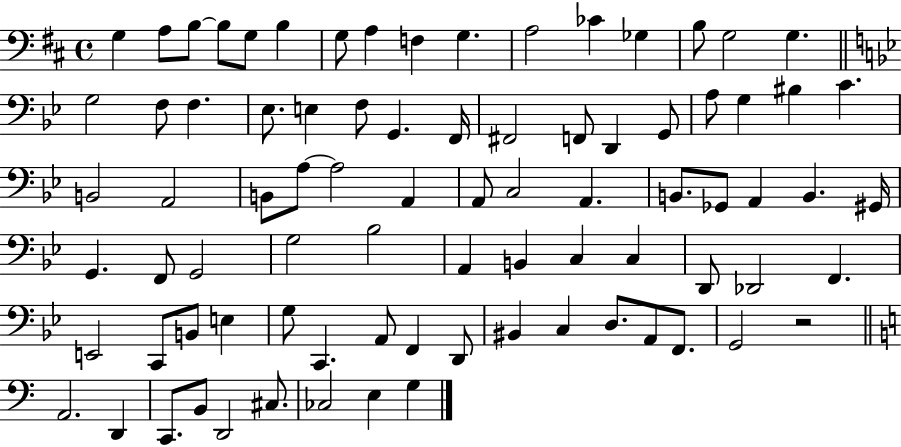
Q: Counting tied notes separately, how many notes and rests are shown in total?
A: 83